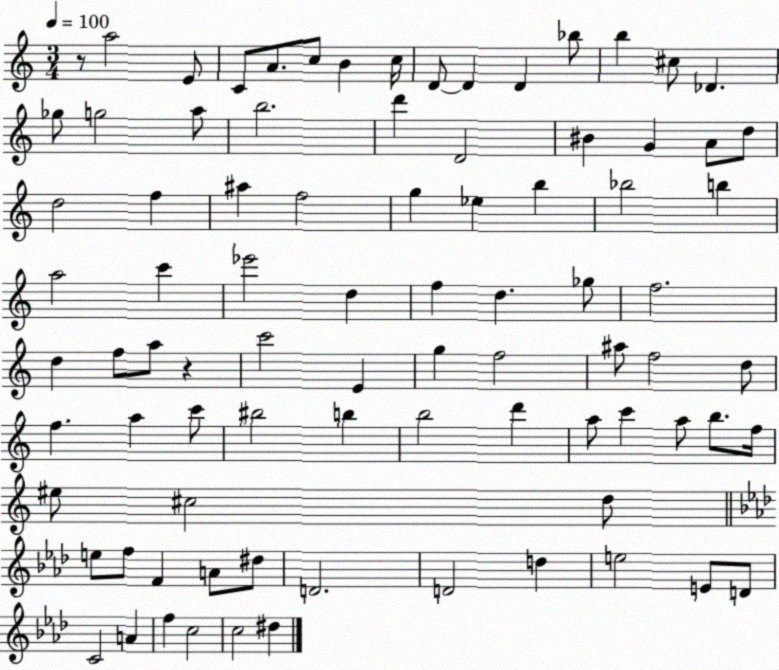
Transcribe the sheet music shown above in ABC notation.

X:1
T:
M:3/4
L:1/8
Q:1/4=100
K:C
z a4 E | C A3/2 c B2 c/2 | D- D2 D2 _b | b2 ^c _D3 |
_g =g4 a | b6 | d'2 D4 | ^B2 G2 A d |
d4 f2 | ^a2 f4 | g2 _e2 b2 | _b4 =b2 |
a4 c'2 | _e'4 d2 | f2 d3 _g | f6 |
d2 f a z2 | c'4 E2 | g2 f4 | ^a f4 d |
f3 a2 c' | ^b4 =b2 | b4 d'2 | a c'2 a b3/2 f/2 |
^e ^c4 d ||
K:Fm
=e f F2 =A ^d | =D6 | =D4 =d2 | =e4 =E =D |
C4 =A2 | f2 c4 | c4 ^d2 |]